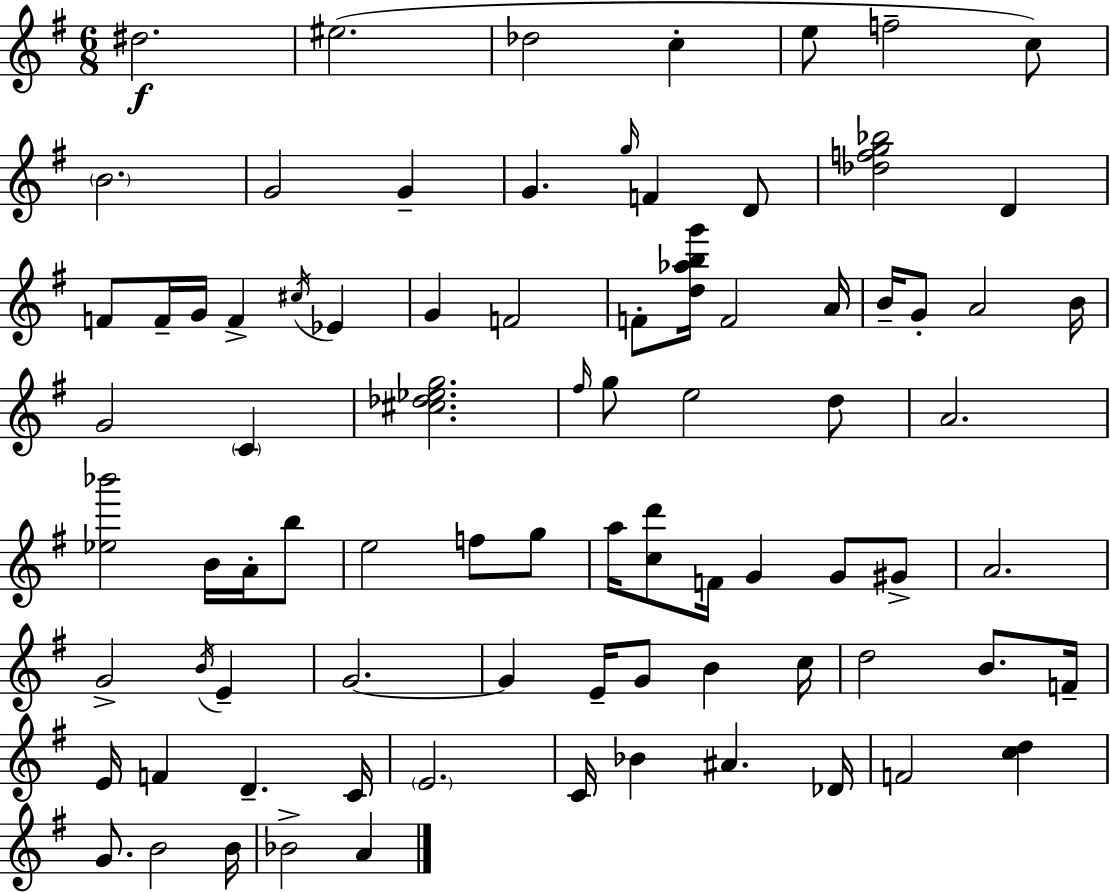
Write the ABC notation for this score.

X:1
T:
M:6/8
L:1/8
K:G
!f!^d6 | (^e6 | _d4 .c2 | e !tenuto!=f4 c) |
B6 | G4 !tenuto!G2 | G3 {g/2} =F2 D | [_d=fg_b]4 =D2 |
=F !tenuto!=F/2 G/2 !accent!=F2 {/^c/2} _E2 | G2 =F4 | .=F [d_abg']/2 =F4 =A/2 | !tenuto!B/2 .G A4 B/2 |
G4 C2 | [^c_d_eg]6 | {f/2} g e4 d | A6 |
[_e_b']4 =B/2 .A/2 =b | e4 =f g | a/2 [cd'] =F/2 G2 G !accent!^G | A6 |
!accent!G4 {/B/2} !tenuto!E2 | G6- | G2 !tenuto!E/2 G B2 c/2 | d4 B3/2 !tenuto!=F/2 |
E/2 =F2 !tenuto!D3 C/2 | E6 | C/2 _B2 ^A3 _D/2 | =F4 [cd]2 |
G3/2 B4 B/2 | !accent!_B4 A2 |]